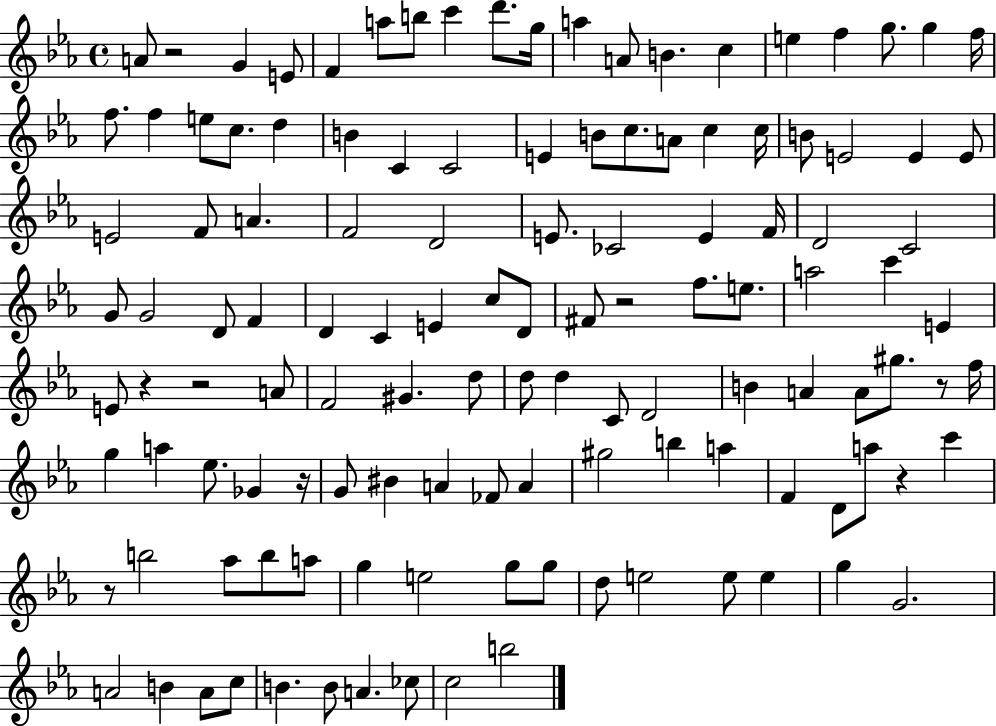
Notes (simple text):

A4/e R/h G4/q E4/e F4/q A5/e B5/e C6/q D6/e. G5/s A5/q A4/e B4/q. C5/q E5/q F5/q G5/e. G5/q F5/s F5/e. F5/q E5/e C5/e. D5/q B4/q C4/q C4/h E4/q B4/e C5/e. A4/e C5/q C5/s B4/e E4/h E4/q E4/e E4/h F4/e A4/q. F4/h D4/h E4/e. Cb4/h E4/q F4/s D4/h C4/h G4/e G4/h D4/e F4/q D4/q C4/q E4/q C5/e D4/e F#4/e R/h F5/e. E5/e. A5/h C6/q E4/q E4/e R/q R/h A4/e F4/h G#4/q. D5/e D5/e D5/q C4/e D4/h B4/q A4/q A4/e G#5/e. R/e F5/s G5/q A5/q Eb5/e. Gb4/q R/s G4/e B#4/q A4/q Fb4/e A4/q G#5/h B5/q A5/q F4/q D4/e A5/e R/q C6/q R/e B5/h Ab5/e B5/e A5/e G5/q E5/h G5/e G5/e D5/e E5/h E5/e E5/q G5/q G4/h. A4/h B4/q A4/e C5/e B4/q. B4/e A4/q. Cb5/e C5/h B5/h